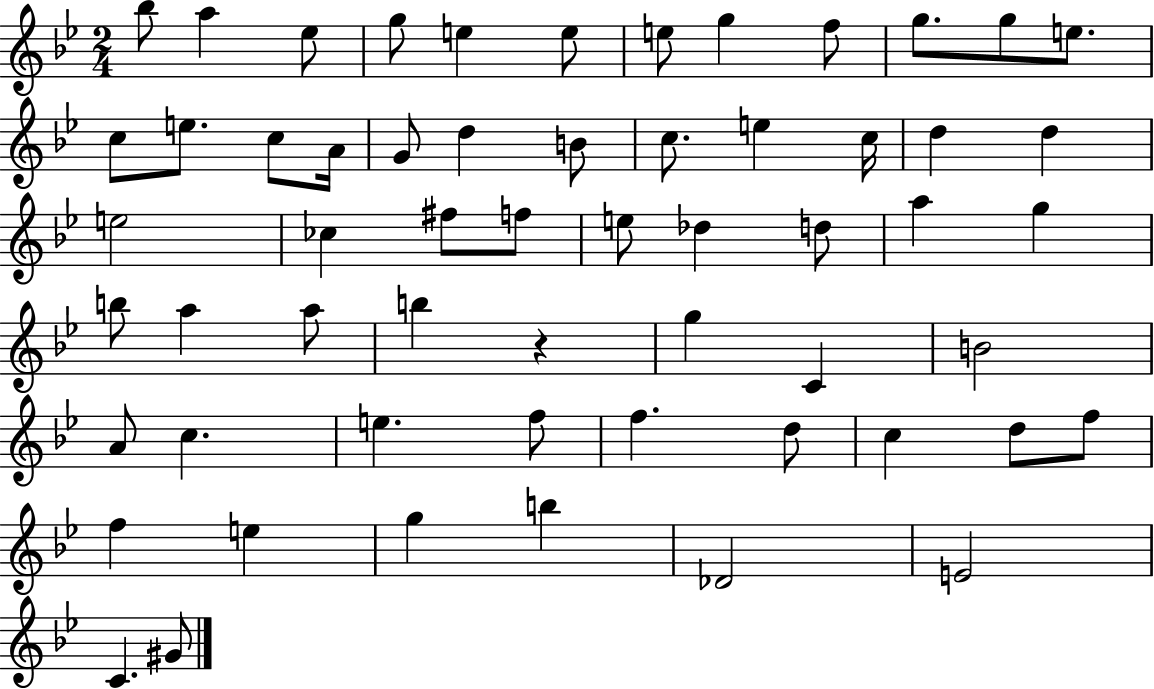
Bb5/e A5/q Eb5/e G5/e E5/q E5/e E5/e G5/q F5/e G5/e. G5/e E5/e. C5/e E5/e. C5/e A4/s G4/e D5/q B4/e C5/e. E5/q C5/s D5/q D5/q E5/h Cb5/q F#5/e F5/e E5/e Db5/q D5/e A5/q G5/q B5/e A5/q A5/e B5/q R/q G5/q C4/q B4/h A4/e C5/q. E5/q. F5/e F5/q. D5/e C5/q D5/e F5/e F5/q E5/q G5/q B5/q Db4/h E4/h C4/q. G#4/e